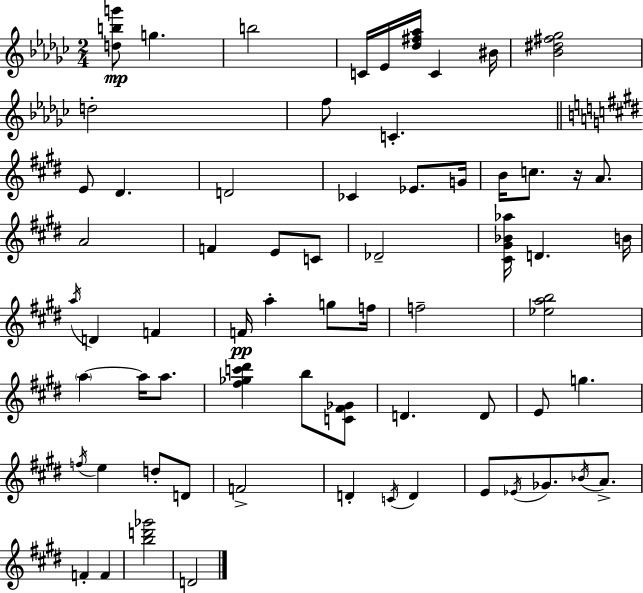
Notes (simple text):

[D5,B5,G6]/e G5/q. B5/h C4/s Eb4/s [Db5,F#5,Ab5]/s C4/q B#4/s [Bb4,D#5,F#5,Gb5]/h D5/h F5/e C4/q. E4/e D#4/q. D4/h Cb4/q Eb4/e. G4/s B4/s C5/e. R/s A4/e. A4/h F4/q E4/e C4/e Db4/h [C#4,G#4,Bb4,Ab5]/s D4/q. B4/s {A5/s} D4/q F4/q F4/s A5/q G5/e F5/s F5/h [Eb5,A5,B5]/h A5/q A5/s A5/e. [F#5,Gb5,C6,D#6]/q B5/e [C4,F#4,Gb4]/e D4/q. D4/e E4/e G5/q. {F5/s} E5/q D5/e D4/e F4/h D4/q {C4/s} D4/q E4/e {Eb4/s} Gb4/e. {Bb4/s} A4/e. F4/q F4/q [B5,D6,Gb6]/h D4/h